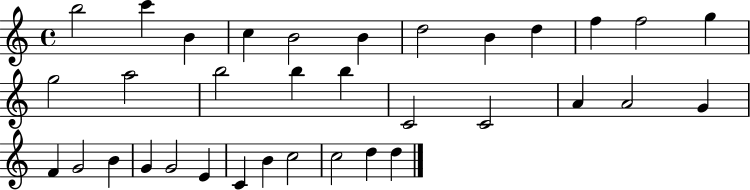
B5/h C6/q B4/q C5/q B4/h B4/q D5/h B4/q D5/q F5/q F5/h G5/q G5/h A5/h B5/h B5/q B5/q C4/h C4/h A4/q A4/h G4/q F4/q G4/h B4/q G4/q G4/h E4/q C4/q B4/q C5/h C5/h D5/q D5/q